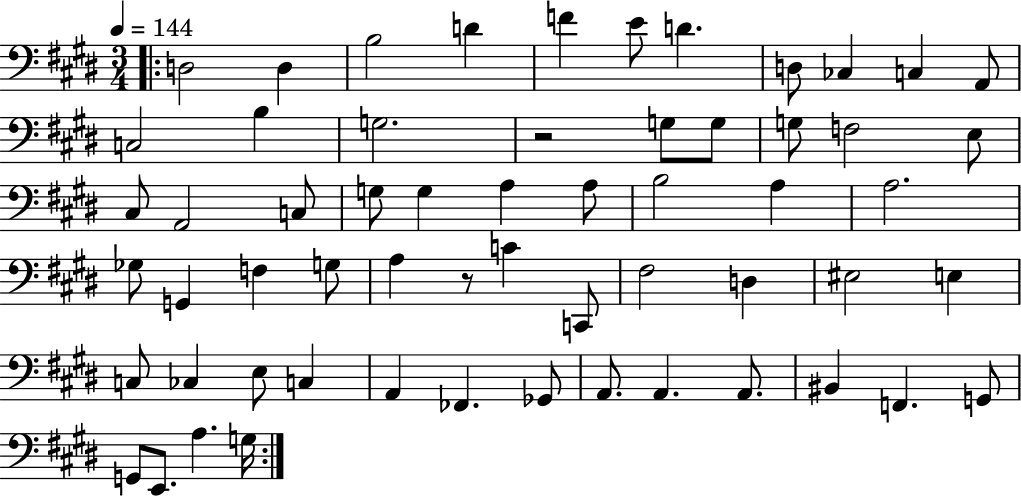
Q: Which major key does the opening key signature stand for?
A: E major